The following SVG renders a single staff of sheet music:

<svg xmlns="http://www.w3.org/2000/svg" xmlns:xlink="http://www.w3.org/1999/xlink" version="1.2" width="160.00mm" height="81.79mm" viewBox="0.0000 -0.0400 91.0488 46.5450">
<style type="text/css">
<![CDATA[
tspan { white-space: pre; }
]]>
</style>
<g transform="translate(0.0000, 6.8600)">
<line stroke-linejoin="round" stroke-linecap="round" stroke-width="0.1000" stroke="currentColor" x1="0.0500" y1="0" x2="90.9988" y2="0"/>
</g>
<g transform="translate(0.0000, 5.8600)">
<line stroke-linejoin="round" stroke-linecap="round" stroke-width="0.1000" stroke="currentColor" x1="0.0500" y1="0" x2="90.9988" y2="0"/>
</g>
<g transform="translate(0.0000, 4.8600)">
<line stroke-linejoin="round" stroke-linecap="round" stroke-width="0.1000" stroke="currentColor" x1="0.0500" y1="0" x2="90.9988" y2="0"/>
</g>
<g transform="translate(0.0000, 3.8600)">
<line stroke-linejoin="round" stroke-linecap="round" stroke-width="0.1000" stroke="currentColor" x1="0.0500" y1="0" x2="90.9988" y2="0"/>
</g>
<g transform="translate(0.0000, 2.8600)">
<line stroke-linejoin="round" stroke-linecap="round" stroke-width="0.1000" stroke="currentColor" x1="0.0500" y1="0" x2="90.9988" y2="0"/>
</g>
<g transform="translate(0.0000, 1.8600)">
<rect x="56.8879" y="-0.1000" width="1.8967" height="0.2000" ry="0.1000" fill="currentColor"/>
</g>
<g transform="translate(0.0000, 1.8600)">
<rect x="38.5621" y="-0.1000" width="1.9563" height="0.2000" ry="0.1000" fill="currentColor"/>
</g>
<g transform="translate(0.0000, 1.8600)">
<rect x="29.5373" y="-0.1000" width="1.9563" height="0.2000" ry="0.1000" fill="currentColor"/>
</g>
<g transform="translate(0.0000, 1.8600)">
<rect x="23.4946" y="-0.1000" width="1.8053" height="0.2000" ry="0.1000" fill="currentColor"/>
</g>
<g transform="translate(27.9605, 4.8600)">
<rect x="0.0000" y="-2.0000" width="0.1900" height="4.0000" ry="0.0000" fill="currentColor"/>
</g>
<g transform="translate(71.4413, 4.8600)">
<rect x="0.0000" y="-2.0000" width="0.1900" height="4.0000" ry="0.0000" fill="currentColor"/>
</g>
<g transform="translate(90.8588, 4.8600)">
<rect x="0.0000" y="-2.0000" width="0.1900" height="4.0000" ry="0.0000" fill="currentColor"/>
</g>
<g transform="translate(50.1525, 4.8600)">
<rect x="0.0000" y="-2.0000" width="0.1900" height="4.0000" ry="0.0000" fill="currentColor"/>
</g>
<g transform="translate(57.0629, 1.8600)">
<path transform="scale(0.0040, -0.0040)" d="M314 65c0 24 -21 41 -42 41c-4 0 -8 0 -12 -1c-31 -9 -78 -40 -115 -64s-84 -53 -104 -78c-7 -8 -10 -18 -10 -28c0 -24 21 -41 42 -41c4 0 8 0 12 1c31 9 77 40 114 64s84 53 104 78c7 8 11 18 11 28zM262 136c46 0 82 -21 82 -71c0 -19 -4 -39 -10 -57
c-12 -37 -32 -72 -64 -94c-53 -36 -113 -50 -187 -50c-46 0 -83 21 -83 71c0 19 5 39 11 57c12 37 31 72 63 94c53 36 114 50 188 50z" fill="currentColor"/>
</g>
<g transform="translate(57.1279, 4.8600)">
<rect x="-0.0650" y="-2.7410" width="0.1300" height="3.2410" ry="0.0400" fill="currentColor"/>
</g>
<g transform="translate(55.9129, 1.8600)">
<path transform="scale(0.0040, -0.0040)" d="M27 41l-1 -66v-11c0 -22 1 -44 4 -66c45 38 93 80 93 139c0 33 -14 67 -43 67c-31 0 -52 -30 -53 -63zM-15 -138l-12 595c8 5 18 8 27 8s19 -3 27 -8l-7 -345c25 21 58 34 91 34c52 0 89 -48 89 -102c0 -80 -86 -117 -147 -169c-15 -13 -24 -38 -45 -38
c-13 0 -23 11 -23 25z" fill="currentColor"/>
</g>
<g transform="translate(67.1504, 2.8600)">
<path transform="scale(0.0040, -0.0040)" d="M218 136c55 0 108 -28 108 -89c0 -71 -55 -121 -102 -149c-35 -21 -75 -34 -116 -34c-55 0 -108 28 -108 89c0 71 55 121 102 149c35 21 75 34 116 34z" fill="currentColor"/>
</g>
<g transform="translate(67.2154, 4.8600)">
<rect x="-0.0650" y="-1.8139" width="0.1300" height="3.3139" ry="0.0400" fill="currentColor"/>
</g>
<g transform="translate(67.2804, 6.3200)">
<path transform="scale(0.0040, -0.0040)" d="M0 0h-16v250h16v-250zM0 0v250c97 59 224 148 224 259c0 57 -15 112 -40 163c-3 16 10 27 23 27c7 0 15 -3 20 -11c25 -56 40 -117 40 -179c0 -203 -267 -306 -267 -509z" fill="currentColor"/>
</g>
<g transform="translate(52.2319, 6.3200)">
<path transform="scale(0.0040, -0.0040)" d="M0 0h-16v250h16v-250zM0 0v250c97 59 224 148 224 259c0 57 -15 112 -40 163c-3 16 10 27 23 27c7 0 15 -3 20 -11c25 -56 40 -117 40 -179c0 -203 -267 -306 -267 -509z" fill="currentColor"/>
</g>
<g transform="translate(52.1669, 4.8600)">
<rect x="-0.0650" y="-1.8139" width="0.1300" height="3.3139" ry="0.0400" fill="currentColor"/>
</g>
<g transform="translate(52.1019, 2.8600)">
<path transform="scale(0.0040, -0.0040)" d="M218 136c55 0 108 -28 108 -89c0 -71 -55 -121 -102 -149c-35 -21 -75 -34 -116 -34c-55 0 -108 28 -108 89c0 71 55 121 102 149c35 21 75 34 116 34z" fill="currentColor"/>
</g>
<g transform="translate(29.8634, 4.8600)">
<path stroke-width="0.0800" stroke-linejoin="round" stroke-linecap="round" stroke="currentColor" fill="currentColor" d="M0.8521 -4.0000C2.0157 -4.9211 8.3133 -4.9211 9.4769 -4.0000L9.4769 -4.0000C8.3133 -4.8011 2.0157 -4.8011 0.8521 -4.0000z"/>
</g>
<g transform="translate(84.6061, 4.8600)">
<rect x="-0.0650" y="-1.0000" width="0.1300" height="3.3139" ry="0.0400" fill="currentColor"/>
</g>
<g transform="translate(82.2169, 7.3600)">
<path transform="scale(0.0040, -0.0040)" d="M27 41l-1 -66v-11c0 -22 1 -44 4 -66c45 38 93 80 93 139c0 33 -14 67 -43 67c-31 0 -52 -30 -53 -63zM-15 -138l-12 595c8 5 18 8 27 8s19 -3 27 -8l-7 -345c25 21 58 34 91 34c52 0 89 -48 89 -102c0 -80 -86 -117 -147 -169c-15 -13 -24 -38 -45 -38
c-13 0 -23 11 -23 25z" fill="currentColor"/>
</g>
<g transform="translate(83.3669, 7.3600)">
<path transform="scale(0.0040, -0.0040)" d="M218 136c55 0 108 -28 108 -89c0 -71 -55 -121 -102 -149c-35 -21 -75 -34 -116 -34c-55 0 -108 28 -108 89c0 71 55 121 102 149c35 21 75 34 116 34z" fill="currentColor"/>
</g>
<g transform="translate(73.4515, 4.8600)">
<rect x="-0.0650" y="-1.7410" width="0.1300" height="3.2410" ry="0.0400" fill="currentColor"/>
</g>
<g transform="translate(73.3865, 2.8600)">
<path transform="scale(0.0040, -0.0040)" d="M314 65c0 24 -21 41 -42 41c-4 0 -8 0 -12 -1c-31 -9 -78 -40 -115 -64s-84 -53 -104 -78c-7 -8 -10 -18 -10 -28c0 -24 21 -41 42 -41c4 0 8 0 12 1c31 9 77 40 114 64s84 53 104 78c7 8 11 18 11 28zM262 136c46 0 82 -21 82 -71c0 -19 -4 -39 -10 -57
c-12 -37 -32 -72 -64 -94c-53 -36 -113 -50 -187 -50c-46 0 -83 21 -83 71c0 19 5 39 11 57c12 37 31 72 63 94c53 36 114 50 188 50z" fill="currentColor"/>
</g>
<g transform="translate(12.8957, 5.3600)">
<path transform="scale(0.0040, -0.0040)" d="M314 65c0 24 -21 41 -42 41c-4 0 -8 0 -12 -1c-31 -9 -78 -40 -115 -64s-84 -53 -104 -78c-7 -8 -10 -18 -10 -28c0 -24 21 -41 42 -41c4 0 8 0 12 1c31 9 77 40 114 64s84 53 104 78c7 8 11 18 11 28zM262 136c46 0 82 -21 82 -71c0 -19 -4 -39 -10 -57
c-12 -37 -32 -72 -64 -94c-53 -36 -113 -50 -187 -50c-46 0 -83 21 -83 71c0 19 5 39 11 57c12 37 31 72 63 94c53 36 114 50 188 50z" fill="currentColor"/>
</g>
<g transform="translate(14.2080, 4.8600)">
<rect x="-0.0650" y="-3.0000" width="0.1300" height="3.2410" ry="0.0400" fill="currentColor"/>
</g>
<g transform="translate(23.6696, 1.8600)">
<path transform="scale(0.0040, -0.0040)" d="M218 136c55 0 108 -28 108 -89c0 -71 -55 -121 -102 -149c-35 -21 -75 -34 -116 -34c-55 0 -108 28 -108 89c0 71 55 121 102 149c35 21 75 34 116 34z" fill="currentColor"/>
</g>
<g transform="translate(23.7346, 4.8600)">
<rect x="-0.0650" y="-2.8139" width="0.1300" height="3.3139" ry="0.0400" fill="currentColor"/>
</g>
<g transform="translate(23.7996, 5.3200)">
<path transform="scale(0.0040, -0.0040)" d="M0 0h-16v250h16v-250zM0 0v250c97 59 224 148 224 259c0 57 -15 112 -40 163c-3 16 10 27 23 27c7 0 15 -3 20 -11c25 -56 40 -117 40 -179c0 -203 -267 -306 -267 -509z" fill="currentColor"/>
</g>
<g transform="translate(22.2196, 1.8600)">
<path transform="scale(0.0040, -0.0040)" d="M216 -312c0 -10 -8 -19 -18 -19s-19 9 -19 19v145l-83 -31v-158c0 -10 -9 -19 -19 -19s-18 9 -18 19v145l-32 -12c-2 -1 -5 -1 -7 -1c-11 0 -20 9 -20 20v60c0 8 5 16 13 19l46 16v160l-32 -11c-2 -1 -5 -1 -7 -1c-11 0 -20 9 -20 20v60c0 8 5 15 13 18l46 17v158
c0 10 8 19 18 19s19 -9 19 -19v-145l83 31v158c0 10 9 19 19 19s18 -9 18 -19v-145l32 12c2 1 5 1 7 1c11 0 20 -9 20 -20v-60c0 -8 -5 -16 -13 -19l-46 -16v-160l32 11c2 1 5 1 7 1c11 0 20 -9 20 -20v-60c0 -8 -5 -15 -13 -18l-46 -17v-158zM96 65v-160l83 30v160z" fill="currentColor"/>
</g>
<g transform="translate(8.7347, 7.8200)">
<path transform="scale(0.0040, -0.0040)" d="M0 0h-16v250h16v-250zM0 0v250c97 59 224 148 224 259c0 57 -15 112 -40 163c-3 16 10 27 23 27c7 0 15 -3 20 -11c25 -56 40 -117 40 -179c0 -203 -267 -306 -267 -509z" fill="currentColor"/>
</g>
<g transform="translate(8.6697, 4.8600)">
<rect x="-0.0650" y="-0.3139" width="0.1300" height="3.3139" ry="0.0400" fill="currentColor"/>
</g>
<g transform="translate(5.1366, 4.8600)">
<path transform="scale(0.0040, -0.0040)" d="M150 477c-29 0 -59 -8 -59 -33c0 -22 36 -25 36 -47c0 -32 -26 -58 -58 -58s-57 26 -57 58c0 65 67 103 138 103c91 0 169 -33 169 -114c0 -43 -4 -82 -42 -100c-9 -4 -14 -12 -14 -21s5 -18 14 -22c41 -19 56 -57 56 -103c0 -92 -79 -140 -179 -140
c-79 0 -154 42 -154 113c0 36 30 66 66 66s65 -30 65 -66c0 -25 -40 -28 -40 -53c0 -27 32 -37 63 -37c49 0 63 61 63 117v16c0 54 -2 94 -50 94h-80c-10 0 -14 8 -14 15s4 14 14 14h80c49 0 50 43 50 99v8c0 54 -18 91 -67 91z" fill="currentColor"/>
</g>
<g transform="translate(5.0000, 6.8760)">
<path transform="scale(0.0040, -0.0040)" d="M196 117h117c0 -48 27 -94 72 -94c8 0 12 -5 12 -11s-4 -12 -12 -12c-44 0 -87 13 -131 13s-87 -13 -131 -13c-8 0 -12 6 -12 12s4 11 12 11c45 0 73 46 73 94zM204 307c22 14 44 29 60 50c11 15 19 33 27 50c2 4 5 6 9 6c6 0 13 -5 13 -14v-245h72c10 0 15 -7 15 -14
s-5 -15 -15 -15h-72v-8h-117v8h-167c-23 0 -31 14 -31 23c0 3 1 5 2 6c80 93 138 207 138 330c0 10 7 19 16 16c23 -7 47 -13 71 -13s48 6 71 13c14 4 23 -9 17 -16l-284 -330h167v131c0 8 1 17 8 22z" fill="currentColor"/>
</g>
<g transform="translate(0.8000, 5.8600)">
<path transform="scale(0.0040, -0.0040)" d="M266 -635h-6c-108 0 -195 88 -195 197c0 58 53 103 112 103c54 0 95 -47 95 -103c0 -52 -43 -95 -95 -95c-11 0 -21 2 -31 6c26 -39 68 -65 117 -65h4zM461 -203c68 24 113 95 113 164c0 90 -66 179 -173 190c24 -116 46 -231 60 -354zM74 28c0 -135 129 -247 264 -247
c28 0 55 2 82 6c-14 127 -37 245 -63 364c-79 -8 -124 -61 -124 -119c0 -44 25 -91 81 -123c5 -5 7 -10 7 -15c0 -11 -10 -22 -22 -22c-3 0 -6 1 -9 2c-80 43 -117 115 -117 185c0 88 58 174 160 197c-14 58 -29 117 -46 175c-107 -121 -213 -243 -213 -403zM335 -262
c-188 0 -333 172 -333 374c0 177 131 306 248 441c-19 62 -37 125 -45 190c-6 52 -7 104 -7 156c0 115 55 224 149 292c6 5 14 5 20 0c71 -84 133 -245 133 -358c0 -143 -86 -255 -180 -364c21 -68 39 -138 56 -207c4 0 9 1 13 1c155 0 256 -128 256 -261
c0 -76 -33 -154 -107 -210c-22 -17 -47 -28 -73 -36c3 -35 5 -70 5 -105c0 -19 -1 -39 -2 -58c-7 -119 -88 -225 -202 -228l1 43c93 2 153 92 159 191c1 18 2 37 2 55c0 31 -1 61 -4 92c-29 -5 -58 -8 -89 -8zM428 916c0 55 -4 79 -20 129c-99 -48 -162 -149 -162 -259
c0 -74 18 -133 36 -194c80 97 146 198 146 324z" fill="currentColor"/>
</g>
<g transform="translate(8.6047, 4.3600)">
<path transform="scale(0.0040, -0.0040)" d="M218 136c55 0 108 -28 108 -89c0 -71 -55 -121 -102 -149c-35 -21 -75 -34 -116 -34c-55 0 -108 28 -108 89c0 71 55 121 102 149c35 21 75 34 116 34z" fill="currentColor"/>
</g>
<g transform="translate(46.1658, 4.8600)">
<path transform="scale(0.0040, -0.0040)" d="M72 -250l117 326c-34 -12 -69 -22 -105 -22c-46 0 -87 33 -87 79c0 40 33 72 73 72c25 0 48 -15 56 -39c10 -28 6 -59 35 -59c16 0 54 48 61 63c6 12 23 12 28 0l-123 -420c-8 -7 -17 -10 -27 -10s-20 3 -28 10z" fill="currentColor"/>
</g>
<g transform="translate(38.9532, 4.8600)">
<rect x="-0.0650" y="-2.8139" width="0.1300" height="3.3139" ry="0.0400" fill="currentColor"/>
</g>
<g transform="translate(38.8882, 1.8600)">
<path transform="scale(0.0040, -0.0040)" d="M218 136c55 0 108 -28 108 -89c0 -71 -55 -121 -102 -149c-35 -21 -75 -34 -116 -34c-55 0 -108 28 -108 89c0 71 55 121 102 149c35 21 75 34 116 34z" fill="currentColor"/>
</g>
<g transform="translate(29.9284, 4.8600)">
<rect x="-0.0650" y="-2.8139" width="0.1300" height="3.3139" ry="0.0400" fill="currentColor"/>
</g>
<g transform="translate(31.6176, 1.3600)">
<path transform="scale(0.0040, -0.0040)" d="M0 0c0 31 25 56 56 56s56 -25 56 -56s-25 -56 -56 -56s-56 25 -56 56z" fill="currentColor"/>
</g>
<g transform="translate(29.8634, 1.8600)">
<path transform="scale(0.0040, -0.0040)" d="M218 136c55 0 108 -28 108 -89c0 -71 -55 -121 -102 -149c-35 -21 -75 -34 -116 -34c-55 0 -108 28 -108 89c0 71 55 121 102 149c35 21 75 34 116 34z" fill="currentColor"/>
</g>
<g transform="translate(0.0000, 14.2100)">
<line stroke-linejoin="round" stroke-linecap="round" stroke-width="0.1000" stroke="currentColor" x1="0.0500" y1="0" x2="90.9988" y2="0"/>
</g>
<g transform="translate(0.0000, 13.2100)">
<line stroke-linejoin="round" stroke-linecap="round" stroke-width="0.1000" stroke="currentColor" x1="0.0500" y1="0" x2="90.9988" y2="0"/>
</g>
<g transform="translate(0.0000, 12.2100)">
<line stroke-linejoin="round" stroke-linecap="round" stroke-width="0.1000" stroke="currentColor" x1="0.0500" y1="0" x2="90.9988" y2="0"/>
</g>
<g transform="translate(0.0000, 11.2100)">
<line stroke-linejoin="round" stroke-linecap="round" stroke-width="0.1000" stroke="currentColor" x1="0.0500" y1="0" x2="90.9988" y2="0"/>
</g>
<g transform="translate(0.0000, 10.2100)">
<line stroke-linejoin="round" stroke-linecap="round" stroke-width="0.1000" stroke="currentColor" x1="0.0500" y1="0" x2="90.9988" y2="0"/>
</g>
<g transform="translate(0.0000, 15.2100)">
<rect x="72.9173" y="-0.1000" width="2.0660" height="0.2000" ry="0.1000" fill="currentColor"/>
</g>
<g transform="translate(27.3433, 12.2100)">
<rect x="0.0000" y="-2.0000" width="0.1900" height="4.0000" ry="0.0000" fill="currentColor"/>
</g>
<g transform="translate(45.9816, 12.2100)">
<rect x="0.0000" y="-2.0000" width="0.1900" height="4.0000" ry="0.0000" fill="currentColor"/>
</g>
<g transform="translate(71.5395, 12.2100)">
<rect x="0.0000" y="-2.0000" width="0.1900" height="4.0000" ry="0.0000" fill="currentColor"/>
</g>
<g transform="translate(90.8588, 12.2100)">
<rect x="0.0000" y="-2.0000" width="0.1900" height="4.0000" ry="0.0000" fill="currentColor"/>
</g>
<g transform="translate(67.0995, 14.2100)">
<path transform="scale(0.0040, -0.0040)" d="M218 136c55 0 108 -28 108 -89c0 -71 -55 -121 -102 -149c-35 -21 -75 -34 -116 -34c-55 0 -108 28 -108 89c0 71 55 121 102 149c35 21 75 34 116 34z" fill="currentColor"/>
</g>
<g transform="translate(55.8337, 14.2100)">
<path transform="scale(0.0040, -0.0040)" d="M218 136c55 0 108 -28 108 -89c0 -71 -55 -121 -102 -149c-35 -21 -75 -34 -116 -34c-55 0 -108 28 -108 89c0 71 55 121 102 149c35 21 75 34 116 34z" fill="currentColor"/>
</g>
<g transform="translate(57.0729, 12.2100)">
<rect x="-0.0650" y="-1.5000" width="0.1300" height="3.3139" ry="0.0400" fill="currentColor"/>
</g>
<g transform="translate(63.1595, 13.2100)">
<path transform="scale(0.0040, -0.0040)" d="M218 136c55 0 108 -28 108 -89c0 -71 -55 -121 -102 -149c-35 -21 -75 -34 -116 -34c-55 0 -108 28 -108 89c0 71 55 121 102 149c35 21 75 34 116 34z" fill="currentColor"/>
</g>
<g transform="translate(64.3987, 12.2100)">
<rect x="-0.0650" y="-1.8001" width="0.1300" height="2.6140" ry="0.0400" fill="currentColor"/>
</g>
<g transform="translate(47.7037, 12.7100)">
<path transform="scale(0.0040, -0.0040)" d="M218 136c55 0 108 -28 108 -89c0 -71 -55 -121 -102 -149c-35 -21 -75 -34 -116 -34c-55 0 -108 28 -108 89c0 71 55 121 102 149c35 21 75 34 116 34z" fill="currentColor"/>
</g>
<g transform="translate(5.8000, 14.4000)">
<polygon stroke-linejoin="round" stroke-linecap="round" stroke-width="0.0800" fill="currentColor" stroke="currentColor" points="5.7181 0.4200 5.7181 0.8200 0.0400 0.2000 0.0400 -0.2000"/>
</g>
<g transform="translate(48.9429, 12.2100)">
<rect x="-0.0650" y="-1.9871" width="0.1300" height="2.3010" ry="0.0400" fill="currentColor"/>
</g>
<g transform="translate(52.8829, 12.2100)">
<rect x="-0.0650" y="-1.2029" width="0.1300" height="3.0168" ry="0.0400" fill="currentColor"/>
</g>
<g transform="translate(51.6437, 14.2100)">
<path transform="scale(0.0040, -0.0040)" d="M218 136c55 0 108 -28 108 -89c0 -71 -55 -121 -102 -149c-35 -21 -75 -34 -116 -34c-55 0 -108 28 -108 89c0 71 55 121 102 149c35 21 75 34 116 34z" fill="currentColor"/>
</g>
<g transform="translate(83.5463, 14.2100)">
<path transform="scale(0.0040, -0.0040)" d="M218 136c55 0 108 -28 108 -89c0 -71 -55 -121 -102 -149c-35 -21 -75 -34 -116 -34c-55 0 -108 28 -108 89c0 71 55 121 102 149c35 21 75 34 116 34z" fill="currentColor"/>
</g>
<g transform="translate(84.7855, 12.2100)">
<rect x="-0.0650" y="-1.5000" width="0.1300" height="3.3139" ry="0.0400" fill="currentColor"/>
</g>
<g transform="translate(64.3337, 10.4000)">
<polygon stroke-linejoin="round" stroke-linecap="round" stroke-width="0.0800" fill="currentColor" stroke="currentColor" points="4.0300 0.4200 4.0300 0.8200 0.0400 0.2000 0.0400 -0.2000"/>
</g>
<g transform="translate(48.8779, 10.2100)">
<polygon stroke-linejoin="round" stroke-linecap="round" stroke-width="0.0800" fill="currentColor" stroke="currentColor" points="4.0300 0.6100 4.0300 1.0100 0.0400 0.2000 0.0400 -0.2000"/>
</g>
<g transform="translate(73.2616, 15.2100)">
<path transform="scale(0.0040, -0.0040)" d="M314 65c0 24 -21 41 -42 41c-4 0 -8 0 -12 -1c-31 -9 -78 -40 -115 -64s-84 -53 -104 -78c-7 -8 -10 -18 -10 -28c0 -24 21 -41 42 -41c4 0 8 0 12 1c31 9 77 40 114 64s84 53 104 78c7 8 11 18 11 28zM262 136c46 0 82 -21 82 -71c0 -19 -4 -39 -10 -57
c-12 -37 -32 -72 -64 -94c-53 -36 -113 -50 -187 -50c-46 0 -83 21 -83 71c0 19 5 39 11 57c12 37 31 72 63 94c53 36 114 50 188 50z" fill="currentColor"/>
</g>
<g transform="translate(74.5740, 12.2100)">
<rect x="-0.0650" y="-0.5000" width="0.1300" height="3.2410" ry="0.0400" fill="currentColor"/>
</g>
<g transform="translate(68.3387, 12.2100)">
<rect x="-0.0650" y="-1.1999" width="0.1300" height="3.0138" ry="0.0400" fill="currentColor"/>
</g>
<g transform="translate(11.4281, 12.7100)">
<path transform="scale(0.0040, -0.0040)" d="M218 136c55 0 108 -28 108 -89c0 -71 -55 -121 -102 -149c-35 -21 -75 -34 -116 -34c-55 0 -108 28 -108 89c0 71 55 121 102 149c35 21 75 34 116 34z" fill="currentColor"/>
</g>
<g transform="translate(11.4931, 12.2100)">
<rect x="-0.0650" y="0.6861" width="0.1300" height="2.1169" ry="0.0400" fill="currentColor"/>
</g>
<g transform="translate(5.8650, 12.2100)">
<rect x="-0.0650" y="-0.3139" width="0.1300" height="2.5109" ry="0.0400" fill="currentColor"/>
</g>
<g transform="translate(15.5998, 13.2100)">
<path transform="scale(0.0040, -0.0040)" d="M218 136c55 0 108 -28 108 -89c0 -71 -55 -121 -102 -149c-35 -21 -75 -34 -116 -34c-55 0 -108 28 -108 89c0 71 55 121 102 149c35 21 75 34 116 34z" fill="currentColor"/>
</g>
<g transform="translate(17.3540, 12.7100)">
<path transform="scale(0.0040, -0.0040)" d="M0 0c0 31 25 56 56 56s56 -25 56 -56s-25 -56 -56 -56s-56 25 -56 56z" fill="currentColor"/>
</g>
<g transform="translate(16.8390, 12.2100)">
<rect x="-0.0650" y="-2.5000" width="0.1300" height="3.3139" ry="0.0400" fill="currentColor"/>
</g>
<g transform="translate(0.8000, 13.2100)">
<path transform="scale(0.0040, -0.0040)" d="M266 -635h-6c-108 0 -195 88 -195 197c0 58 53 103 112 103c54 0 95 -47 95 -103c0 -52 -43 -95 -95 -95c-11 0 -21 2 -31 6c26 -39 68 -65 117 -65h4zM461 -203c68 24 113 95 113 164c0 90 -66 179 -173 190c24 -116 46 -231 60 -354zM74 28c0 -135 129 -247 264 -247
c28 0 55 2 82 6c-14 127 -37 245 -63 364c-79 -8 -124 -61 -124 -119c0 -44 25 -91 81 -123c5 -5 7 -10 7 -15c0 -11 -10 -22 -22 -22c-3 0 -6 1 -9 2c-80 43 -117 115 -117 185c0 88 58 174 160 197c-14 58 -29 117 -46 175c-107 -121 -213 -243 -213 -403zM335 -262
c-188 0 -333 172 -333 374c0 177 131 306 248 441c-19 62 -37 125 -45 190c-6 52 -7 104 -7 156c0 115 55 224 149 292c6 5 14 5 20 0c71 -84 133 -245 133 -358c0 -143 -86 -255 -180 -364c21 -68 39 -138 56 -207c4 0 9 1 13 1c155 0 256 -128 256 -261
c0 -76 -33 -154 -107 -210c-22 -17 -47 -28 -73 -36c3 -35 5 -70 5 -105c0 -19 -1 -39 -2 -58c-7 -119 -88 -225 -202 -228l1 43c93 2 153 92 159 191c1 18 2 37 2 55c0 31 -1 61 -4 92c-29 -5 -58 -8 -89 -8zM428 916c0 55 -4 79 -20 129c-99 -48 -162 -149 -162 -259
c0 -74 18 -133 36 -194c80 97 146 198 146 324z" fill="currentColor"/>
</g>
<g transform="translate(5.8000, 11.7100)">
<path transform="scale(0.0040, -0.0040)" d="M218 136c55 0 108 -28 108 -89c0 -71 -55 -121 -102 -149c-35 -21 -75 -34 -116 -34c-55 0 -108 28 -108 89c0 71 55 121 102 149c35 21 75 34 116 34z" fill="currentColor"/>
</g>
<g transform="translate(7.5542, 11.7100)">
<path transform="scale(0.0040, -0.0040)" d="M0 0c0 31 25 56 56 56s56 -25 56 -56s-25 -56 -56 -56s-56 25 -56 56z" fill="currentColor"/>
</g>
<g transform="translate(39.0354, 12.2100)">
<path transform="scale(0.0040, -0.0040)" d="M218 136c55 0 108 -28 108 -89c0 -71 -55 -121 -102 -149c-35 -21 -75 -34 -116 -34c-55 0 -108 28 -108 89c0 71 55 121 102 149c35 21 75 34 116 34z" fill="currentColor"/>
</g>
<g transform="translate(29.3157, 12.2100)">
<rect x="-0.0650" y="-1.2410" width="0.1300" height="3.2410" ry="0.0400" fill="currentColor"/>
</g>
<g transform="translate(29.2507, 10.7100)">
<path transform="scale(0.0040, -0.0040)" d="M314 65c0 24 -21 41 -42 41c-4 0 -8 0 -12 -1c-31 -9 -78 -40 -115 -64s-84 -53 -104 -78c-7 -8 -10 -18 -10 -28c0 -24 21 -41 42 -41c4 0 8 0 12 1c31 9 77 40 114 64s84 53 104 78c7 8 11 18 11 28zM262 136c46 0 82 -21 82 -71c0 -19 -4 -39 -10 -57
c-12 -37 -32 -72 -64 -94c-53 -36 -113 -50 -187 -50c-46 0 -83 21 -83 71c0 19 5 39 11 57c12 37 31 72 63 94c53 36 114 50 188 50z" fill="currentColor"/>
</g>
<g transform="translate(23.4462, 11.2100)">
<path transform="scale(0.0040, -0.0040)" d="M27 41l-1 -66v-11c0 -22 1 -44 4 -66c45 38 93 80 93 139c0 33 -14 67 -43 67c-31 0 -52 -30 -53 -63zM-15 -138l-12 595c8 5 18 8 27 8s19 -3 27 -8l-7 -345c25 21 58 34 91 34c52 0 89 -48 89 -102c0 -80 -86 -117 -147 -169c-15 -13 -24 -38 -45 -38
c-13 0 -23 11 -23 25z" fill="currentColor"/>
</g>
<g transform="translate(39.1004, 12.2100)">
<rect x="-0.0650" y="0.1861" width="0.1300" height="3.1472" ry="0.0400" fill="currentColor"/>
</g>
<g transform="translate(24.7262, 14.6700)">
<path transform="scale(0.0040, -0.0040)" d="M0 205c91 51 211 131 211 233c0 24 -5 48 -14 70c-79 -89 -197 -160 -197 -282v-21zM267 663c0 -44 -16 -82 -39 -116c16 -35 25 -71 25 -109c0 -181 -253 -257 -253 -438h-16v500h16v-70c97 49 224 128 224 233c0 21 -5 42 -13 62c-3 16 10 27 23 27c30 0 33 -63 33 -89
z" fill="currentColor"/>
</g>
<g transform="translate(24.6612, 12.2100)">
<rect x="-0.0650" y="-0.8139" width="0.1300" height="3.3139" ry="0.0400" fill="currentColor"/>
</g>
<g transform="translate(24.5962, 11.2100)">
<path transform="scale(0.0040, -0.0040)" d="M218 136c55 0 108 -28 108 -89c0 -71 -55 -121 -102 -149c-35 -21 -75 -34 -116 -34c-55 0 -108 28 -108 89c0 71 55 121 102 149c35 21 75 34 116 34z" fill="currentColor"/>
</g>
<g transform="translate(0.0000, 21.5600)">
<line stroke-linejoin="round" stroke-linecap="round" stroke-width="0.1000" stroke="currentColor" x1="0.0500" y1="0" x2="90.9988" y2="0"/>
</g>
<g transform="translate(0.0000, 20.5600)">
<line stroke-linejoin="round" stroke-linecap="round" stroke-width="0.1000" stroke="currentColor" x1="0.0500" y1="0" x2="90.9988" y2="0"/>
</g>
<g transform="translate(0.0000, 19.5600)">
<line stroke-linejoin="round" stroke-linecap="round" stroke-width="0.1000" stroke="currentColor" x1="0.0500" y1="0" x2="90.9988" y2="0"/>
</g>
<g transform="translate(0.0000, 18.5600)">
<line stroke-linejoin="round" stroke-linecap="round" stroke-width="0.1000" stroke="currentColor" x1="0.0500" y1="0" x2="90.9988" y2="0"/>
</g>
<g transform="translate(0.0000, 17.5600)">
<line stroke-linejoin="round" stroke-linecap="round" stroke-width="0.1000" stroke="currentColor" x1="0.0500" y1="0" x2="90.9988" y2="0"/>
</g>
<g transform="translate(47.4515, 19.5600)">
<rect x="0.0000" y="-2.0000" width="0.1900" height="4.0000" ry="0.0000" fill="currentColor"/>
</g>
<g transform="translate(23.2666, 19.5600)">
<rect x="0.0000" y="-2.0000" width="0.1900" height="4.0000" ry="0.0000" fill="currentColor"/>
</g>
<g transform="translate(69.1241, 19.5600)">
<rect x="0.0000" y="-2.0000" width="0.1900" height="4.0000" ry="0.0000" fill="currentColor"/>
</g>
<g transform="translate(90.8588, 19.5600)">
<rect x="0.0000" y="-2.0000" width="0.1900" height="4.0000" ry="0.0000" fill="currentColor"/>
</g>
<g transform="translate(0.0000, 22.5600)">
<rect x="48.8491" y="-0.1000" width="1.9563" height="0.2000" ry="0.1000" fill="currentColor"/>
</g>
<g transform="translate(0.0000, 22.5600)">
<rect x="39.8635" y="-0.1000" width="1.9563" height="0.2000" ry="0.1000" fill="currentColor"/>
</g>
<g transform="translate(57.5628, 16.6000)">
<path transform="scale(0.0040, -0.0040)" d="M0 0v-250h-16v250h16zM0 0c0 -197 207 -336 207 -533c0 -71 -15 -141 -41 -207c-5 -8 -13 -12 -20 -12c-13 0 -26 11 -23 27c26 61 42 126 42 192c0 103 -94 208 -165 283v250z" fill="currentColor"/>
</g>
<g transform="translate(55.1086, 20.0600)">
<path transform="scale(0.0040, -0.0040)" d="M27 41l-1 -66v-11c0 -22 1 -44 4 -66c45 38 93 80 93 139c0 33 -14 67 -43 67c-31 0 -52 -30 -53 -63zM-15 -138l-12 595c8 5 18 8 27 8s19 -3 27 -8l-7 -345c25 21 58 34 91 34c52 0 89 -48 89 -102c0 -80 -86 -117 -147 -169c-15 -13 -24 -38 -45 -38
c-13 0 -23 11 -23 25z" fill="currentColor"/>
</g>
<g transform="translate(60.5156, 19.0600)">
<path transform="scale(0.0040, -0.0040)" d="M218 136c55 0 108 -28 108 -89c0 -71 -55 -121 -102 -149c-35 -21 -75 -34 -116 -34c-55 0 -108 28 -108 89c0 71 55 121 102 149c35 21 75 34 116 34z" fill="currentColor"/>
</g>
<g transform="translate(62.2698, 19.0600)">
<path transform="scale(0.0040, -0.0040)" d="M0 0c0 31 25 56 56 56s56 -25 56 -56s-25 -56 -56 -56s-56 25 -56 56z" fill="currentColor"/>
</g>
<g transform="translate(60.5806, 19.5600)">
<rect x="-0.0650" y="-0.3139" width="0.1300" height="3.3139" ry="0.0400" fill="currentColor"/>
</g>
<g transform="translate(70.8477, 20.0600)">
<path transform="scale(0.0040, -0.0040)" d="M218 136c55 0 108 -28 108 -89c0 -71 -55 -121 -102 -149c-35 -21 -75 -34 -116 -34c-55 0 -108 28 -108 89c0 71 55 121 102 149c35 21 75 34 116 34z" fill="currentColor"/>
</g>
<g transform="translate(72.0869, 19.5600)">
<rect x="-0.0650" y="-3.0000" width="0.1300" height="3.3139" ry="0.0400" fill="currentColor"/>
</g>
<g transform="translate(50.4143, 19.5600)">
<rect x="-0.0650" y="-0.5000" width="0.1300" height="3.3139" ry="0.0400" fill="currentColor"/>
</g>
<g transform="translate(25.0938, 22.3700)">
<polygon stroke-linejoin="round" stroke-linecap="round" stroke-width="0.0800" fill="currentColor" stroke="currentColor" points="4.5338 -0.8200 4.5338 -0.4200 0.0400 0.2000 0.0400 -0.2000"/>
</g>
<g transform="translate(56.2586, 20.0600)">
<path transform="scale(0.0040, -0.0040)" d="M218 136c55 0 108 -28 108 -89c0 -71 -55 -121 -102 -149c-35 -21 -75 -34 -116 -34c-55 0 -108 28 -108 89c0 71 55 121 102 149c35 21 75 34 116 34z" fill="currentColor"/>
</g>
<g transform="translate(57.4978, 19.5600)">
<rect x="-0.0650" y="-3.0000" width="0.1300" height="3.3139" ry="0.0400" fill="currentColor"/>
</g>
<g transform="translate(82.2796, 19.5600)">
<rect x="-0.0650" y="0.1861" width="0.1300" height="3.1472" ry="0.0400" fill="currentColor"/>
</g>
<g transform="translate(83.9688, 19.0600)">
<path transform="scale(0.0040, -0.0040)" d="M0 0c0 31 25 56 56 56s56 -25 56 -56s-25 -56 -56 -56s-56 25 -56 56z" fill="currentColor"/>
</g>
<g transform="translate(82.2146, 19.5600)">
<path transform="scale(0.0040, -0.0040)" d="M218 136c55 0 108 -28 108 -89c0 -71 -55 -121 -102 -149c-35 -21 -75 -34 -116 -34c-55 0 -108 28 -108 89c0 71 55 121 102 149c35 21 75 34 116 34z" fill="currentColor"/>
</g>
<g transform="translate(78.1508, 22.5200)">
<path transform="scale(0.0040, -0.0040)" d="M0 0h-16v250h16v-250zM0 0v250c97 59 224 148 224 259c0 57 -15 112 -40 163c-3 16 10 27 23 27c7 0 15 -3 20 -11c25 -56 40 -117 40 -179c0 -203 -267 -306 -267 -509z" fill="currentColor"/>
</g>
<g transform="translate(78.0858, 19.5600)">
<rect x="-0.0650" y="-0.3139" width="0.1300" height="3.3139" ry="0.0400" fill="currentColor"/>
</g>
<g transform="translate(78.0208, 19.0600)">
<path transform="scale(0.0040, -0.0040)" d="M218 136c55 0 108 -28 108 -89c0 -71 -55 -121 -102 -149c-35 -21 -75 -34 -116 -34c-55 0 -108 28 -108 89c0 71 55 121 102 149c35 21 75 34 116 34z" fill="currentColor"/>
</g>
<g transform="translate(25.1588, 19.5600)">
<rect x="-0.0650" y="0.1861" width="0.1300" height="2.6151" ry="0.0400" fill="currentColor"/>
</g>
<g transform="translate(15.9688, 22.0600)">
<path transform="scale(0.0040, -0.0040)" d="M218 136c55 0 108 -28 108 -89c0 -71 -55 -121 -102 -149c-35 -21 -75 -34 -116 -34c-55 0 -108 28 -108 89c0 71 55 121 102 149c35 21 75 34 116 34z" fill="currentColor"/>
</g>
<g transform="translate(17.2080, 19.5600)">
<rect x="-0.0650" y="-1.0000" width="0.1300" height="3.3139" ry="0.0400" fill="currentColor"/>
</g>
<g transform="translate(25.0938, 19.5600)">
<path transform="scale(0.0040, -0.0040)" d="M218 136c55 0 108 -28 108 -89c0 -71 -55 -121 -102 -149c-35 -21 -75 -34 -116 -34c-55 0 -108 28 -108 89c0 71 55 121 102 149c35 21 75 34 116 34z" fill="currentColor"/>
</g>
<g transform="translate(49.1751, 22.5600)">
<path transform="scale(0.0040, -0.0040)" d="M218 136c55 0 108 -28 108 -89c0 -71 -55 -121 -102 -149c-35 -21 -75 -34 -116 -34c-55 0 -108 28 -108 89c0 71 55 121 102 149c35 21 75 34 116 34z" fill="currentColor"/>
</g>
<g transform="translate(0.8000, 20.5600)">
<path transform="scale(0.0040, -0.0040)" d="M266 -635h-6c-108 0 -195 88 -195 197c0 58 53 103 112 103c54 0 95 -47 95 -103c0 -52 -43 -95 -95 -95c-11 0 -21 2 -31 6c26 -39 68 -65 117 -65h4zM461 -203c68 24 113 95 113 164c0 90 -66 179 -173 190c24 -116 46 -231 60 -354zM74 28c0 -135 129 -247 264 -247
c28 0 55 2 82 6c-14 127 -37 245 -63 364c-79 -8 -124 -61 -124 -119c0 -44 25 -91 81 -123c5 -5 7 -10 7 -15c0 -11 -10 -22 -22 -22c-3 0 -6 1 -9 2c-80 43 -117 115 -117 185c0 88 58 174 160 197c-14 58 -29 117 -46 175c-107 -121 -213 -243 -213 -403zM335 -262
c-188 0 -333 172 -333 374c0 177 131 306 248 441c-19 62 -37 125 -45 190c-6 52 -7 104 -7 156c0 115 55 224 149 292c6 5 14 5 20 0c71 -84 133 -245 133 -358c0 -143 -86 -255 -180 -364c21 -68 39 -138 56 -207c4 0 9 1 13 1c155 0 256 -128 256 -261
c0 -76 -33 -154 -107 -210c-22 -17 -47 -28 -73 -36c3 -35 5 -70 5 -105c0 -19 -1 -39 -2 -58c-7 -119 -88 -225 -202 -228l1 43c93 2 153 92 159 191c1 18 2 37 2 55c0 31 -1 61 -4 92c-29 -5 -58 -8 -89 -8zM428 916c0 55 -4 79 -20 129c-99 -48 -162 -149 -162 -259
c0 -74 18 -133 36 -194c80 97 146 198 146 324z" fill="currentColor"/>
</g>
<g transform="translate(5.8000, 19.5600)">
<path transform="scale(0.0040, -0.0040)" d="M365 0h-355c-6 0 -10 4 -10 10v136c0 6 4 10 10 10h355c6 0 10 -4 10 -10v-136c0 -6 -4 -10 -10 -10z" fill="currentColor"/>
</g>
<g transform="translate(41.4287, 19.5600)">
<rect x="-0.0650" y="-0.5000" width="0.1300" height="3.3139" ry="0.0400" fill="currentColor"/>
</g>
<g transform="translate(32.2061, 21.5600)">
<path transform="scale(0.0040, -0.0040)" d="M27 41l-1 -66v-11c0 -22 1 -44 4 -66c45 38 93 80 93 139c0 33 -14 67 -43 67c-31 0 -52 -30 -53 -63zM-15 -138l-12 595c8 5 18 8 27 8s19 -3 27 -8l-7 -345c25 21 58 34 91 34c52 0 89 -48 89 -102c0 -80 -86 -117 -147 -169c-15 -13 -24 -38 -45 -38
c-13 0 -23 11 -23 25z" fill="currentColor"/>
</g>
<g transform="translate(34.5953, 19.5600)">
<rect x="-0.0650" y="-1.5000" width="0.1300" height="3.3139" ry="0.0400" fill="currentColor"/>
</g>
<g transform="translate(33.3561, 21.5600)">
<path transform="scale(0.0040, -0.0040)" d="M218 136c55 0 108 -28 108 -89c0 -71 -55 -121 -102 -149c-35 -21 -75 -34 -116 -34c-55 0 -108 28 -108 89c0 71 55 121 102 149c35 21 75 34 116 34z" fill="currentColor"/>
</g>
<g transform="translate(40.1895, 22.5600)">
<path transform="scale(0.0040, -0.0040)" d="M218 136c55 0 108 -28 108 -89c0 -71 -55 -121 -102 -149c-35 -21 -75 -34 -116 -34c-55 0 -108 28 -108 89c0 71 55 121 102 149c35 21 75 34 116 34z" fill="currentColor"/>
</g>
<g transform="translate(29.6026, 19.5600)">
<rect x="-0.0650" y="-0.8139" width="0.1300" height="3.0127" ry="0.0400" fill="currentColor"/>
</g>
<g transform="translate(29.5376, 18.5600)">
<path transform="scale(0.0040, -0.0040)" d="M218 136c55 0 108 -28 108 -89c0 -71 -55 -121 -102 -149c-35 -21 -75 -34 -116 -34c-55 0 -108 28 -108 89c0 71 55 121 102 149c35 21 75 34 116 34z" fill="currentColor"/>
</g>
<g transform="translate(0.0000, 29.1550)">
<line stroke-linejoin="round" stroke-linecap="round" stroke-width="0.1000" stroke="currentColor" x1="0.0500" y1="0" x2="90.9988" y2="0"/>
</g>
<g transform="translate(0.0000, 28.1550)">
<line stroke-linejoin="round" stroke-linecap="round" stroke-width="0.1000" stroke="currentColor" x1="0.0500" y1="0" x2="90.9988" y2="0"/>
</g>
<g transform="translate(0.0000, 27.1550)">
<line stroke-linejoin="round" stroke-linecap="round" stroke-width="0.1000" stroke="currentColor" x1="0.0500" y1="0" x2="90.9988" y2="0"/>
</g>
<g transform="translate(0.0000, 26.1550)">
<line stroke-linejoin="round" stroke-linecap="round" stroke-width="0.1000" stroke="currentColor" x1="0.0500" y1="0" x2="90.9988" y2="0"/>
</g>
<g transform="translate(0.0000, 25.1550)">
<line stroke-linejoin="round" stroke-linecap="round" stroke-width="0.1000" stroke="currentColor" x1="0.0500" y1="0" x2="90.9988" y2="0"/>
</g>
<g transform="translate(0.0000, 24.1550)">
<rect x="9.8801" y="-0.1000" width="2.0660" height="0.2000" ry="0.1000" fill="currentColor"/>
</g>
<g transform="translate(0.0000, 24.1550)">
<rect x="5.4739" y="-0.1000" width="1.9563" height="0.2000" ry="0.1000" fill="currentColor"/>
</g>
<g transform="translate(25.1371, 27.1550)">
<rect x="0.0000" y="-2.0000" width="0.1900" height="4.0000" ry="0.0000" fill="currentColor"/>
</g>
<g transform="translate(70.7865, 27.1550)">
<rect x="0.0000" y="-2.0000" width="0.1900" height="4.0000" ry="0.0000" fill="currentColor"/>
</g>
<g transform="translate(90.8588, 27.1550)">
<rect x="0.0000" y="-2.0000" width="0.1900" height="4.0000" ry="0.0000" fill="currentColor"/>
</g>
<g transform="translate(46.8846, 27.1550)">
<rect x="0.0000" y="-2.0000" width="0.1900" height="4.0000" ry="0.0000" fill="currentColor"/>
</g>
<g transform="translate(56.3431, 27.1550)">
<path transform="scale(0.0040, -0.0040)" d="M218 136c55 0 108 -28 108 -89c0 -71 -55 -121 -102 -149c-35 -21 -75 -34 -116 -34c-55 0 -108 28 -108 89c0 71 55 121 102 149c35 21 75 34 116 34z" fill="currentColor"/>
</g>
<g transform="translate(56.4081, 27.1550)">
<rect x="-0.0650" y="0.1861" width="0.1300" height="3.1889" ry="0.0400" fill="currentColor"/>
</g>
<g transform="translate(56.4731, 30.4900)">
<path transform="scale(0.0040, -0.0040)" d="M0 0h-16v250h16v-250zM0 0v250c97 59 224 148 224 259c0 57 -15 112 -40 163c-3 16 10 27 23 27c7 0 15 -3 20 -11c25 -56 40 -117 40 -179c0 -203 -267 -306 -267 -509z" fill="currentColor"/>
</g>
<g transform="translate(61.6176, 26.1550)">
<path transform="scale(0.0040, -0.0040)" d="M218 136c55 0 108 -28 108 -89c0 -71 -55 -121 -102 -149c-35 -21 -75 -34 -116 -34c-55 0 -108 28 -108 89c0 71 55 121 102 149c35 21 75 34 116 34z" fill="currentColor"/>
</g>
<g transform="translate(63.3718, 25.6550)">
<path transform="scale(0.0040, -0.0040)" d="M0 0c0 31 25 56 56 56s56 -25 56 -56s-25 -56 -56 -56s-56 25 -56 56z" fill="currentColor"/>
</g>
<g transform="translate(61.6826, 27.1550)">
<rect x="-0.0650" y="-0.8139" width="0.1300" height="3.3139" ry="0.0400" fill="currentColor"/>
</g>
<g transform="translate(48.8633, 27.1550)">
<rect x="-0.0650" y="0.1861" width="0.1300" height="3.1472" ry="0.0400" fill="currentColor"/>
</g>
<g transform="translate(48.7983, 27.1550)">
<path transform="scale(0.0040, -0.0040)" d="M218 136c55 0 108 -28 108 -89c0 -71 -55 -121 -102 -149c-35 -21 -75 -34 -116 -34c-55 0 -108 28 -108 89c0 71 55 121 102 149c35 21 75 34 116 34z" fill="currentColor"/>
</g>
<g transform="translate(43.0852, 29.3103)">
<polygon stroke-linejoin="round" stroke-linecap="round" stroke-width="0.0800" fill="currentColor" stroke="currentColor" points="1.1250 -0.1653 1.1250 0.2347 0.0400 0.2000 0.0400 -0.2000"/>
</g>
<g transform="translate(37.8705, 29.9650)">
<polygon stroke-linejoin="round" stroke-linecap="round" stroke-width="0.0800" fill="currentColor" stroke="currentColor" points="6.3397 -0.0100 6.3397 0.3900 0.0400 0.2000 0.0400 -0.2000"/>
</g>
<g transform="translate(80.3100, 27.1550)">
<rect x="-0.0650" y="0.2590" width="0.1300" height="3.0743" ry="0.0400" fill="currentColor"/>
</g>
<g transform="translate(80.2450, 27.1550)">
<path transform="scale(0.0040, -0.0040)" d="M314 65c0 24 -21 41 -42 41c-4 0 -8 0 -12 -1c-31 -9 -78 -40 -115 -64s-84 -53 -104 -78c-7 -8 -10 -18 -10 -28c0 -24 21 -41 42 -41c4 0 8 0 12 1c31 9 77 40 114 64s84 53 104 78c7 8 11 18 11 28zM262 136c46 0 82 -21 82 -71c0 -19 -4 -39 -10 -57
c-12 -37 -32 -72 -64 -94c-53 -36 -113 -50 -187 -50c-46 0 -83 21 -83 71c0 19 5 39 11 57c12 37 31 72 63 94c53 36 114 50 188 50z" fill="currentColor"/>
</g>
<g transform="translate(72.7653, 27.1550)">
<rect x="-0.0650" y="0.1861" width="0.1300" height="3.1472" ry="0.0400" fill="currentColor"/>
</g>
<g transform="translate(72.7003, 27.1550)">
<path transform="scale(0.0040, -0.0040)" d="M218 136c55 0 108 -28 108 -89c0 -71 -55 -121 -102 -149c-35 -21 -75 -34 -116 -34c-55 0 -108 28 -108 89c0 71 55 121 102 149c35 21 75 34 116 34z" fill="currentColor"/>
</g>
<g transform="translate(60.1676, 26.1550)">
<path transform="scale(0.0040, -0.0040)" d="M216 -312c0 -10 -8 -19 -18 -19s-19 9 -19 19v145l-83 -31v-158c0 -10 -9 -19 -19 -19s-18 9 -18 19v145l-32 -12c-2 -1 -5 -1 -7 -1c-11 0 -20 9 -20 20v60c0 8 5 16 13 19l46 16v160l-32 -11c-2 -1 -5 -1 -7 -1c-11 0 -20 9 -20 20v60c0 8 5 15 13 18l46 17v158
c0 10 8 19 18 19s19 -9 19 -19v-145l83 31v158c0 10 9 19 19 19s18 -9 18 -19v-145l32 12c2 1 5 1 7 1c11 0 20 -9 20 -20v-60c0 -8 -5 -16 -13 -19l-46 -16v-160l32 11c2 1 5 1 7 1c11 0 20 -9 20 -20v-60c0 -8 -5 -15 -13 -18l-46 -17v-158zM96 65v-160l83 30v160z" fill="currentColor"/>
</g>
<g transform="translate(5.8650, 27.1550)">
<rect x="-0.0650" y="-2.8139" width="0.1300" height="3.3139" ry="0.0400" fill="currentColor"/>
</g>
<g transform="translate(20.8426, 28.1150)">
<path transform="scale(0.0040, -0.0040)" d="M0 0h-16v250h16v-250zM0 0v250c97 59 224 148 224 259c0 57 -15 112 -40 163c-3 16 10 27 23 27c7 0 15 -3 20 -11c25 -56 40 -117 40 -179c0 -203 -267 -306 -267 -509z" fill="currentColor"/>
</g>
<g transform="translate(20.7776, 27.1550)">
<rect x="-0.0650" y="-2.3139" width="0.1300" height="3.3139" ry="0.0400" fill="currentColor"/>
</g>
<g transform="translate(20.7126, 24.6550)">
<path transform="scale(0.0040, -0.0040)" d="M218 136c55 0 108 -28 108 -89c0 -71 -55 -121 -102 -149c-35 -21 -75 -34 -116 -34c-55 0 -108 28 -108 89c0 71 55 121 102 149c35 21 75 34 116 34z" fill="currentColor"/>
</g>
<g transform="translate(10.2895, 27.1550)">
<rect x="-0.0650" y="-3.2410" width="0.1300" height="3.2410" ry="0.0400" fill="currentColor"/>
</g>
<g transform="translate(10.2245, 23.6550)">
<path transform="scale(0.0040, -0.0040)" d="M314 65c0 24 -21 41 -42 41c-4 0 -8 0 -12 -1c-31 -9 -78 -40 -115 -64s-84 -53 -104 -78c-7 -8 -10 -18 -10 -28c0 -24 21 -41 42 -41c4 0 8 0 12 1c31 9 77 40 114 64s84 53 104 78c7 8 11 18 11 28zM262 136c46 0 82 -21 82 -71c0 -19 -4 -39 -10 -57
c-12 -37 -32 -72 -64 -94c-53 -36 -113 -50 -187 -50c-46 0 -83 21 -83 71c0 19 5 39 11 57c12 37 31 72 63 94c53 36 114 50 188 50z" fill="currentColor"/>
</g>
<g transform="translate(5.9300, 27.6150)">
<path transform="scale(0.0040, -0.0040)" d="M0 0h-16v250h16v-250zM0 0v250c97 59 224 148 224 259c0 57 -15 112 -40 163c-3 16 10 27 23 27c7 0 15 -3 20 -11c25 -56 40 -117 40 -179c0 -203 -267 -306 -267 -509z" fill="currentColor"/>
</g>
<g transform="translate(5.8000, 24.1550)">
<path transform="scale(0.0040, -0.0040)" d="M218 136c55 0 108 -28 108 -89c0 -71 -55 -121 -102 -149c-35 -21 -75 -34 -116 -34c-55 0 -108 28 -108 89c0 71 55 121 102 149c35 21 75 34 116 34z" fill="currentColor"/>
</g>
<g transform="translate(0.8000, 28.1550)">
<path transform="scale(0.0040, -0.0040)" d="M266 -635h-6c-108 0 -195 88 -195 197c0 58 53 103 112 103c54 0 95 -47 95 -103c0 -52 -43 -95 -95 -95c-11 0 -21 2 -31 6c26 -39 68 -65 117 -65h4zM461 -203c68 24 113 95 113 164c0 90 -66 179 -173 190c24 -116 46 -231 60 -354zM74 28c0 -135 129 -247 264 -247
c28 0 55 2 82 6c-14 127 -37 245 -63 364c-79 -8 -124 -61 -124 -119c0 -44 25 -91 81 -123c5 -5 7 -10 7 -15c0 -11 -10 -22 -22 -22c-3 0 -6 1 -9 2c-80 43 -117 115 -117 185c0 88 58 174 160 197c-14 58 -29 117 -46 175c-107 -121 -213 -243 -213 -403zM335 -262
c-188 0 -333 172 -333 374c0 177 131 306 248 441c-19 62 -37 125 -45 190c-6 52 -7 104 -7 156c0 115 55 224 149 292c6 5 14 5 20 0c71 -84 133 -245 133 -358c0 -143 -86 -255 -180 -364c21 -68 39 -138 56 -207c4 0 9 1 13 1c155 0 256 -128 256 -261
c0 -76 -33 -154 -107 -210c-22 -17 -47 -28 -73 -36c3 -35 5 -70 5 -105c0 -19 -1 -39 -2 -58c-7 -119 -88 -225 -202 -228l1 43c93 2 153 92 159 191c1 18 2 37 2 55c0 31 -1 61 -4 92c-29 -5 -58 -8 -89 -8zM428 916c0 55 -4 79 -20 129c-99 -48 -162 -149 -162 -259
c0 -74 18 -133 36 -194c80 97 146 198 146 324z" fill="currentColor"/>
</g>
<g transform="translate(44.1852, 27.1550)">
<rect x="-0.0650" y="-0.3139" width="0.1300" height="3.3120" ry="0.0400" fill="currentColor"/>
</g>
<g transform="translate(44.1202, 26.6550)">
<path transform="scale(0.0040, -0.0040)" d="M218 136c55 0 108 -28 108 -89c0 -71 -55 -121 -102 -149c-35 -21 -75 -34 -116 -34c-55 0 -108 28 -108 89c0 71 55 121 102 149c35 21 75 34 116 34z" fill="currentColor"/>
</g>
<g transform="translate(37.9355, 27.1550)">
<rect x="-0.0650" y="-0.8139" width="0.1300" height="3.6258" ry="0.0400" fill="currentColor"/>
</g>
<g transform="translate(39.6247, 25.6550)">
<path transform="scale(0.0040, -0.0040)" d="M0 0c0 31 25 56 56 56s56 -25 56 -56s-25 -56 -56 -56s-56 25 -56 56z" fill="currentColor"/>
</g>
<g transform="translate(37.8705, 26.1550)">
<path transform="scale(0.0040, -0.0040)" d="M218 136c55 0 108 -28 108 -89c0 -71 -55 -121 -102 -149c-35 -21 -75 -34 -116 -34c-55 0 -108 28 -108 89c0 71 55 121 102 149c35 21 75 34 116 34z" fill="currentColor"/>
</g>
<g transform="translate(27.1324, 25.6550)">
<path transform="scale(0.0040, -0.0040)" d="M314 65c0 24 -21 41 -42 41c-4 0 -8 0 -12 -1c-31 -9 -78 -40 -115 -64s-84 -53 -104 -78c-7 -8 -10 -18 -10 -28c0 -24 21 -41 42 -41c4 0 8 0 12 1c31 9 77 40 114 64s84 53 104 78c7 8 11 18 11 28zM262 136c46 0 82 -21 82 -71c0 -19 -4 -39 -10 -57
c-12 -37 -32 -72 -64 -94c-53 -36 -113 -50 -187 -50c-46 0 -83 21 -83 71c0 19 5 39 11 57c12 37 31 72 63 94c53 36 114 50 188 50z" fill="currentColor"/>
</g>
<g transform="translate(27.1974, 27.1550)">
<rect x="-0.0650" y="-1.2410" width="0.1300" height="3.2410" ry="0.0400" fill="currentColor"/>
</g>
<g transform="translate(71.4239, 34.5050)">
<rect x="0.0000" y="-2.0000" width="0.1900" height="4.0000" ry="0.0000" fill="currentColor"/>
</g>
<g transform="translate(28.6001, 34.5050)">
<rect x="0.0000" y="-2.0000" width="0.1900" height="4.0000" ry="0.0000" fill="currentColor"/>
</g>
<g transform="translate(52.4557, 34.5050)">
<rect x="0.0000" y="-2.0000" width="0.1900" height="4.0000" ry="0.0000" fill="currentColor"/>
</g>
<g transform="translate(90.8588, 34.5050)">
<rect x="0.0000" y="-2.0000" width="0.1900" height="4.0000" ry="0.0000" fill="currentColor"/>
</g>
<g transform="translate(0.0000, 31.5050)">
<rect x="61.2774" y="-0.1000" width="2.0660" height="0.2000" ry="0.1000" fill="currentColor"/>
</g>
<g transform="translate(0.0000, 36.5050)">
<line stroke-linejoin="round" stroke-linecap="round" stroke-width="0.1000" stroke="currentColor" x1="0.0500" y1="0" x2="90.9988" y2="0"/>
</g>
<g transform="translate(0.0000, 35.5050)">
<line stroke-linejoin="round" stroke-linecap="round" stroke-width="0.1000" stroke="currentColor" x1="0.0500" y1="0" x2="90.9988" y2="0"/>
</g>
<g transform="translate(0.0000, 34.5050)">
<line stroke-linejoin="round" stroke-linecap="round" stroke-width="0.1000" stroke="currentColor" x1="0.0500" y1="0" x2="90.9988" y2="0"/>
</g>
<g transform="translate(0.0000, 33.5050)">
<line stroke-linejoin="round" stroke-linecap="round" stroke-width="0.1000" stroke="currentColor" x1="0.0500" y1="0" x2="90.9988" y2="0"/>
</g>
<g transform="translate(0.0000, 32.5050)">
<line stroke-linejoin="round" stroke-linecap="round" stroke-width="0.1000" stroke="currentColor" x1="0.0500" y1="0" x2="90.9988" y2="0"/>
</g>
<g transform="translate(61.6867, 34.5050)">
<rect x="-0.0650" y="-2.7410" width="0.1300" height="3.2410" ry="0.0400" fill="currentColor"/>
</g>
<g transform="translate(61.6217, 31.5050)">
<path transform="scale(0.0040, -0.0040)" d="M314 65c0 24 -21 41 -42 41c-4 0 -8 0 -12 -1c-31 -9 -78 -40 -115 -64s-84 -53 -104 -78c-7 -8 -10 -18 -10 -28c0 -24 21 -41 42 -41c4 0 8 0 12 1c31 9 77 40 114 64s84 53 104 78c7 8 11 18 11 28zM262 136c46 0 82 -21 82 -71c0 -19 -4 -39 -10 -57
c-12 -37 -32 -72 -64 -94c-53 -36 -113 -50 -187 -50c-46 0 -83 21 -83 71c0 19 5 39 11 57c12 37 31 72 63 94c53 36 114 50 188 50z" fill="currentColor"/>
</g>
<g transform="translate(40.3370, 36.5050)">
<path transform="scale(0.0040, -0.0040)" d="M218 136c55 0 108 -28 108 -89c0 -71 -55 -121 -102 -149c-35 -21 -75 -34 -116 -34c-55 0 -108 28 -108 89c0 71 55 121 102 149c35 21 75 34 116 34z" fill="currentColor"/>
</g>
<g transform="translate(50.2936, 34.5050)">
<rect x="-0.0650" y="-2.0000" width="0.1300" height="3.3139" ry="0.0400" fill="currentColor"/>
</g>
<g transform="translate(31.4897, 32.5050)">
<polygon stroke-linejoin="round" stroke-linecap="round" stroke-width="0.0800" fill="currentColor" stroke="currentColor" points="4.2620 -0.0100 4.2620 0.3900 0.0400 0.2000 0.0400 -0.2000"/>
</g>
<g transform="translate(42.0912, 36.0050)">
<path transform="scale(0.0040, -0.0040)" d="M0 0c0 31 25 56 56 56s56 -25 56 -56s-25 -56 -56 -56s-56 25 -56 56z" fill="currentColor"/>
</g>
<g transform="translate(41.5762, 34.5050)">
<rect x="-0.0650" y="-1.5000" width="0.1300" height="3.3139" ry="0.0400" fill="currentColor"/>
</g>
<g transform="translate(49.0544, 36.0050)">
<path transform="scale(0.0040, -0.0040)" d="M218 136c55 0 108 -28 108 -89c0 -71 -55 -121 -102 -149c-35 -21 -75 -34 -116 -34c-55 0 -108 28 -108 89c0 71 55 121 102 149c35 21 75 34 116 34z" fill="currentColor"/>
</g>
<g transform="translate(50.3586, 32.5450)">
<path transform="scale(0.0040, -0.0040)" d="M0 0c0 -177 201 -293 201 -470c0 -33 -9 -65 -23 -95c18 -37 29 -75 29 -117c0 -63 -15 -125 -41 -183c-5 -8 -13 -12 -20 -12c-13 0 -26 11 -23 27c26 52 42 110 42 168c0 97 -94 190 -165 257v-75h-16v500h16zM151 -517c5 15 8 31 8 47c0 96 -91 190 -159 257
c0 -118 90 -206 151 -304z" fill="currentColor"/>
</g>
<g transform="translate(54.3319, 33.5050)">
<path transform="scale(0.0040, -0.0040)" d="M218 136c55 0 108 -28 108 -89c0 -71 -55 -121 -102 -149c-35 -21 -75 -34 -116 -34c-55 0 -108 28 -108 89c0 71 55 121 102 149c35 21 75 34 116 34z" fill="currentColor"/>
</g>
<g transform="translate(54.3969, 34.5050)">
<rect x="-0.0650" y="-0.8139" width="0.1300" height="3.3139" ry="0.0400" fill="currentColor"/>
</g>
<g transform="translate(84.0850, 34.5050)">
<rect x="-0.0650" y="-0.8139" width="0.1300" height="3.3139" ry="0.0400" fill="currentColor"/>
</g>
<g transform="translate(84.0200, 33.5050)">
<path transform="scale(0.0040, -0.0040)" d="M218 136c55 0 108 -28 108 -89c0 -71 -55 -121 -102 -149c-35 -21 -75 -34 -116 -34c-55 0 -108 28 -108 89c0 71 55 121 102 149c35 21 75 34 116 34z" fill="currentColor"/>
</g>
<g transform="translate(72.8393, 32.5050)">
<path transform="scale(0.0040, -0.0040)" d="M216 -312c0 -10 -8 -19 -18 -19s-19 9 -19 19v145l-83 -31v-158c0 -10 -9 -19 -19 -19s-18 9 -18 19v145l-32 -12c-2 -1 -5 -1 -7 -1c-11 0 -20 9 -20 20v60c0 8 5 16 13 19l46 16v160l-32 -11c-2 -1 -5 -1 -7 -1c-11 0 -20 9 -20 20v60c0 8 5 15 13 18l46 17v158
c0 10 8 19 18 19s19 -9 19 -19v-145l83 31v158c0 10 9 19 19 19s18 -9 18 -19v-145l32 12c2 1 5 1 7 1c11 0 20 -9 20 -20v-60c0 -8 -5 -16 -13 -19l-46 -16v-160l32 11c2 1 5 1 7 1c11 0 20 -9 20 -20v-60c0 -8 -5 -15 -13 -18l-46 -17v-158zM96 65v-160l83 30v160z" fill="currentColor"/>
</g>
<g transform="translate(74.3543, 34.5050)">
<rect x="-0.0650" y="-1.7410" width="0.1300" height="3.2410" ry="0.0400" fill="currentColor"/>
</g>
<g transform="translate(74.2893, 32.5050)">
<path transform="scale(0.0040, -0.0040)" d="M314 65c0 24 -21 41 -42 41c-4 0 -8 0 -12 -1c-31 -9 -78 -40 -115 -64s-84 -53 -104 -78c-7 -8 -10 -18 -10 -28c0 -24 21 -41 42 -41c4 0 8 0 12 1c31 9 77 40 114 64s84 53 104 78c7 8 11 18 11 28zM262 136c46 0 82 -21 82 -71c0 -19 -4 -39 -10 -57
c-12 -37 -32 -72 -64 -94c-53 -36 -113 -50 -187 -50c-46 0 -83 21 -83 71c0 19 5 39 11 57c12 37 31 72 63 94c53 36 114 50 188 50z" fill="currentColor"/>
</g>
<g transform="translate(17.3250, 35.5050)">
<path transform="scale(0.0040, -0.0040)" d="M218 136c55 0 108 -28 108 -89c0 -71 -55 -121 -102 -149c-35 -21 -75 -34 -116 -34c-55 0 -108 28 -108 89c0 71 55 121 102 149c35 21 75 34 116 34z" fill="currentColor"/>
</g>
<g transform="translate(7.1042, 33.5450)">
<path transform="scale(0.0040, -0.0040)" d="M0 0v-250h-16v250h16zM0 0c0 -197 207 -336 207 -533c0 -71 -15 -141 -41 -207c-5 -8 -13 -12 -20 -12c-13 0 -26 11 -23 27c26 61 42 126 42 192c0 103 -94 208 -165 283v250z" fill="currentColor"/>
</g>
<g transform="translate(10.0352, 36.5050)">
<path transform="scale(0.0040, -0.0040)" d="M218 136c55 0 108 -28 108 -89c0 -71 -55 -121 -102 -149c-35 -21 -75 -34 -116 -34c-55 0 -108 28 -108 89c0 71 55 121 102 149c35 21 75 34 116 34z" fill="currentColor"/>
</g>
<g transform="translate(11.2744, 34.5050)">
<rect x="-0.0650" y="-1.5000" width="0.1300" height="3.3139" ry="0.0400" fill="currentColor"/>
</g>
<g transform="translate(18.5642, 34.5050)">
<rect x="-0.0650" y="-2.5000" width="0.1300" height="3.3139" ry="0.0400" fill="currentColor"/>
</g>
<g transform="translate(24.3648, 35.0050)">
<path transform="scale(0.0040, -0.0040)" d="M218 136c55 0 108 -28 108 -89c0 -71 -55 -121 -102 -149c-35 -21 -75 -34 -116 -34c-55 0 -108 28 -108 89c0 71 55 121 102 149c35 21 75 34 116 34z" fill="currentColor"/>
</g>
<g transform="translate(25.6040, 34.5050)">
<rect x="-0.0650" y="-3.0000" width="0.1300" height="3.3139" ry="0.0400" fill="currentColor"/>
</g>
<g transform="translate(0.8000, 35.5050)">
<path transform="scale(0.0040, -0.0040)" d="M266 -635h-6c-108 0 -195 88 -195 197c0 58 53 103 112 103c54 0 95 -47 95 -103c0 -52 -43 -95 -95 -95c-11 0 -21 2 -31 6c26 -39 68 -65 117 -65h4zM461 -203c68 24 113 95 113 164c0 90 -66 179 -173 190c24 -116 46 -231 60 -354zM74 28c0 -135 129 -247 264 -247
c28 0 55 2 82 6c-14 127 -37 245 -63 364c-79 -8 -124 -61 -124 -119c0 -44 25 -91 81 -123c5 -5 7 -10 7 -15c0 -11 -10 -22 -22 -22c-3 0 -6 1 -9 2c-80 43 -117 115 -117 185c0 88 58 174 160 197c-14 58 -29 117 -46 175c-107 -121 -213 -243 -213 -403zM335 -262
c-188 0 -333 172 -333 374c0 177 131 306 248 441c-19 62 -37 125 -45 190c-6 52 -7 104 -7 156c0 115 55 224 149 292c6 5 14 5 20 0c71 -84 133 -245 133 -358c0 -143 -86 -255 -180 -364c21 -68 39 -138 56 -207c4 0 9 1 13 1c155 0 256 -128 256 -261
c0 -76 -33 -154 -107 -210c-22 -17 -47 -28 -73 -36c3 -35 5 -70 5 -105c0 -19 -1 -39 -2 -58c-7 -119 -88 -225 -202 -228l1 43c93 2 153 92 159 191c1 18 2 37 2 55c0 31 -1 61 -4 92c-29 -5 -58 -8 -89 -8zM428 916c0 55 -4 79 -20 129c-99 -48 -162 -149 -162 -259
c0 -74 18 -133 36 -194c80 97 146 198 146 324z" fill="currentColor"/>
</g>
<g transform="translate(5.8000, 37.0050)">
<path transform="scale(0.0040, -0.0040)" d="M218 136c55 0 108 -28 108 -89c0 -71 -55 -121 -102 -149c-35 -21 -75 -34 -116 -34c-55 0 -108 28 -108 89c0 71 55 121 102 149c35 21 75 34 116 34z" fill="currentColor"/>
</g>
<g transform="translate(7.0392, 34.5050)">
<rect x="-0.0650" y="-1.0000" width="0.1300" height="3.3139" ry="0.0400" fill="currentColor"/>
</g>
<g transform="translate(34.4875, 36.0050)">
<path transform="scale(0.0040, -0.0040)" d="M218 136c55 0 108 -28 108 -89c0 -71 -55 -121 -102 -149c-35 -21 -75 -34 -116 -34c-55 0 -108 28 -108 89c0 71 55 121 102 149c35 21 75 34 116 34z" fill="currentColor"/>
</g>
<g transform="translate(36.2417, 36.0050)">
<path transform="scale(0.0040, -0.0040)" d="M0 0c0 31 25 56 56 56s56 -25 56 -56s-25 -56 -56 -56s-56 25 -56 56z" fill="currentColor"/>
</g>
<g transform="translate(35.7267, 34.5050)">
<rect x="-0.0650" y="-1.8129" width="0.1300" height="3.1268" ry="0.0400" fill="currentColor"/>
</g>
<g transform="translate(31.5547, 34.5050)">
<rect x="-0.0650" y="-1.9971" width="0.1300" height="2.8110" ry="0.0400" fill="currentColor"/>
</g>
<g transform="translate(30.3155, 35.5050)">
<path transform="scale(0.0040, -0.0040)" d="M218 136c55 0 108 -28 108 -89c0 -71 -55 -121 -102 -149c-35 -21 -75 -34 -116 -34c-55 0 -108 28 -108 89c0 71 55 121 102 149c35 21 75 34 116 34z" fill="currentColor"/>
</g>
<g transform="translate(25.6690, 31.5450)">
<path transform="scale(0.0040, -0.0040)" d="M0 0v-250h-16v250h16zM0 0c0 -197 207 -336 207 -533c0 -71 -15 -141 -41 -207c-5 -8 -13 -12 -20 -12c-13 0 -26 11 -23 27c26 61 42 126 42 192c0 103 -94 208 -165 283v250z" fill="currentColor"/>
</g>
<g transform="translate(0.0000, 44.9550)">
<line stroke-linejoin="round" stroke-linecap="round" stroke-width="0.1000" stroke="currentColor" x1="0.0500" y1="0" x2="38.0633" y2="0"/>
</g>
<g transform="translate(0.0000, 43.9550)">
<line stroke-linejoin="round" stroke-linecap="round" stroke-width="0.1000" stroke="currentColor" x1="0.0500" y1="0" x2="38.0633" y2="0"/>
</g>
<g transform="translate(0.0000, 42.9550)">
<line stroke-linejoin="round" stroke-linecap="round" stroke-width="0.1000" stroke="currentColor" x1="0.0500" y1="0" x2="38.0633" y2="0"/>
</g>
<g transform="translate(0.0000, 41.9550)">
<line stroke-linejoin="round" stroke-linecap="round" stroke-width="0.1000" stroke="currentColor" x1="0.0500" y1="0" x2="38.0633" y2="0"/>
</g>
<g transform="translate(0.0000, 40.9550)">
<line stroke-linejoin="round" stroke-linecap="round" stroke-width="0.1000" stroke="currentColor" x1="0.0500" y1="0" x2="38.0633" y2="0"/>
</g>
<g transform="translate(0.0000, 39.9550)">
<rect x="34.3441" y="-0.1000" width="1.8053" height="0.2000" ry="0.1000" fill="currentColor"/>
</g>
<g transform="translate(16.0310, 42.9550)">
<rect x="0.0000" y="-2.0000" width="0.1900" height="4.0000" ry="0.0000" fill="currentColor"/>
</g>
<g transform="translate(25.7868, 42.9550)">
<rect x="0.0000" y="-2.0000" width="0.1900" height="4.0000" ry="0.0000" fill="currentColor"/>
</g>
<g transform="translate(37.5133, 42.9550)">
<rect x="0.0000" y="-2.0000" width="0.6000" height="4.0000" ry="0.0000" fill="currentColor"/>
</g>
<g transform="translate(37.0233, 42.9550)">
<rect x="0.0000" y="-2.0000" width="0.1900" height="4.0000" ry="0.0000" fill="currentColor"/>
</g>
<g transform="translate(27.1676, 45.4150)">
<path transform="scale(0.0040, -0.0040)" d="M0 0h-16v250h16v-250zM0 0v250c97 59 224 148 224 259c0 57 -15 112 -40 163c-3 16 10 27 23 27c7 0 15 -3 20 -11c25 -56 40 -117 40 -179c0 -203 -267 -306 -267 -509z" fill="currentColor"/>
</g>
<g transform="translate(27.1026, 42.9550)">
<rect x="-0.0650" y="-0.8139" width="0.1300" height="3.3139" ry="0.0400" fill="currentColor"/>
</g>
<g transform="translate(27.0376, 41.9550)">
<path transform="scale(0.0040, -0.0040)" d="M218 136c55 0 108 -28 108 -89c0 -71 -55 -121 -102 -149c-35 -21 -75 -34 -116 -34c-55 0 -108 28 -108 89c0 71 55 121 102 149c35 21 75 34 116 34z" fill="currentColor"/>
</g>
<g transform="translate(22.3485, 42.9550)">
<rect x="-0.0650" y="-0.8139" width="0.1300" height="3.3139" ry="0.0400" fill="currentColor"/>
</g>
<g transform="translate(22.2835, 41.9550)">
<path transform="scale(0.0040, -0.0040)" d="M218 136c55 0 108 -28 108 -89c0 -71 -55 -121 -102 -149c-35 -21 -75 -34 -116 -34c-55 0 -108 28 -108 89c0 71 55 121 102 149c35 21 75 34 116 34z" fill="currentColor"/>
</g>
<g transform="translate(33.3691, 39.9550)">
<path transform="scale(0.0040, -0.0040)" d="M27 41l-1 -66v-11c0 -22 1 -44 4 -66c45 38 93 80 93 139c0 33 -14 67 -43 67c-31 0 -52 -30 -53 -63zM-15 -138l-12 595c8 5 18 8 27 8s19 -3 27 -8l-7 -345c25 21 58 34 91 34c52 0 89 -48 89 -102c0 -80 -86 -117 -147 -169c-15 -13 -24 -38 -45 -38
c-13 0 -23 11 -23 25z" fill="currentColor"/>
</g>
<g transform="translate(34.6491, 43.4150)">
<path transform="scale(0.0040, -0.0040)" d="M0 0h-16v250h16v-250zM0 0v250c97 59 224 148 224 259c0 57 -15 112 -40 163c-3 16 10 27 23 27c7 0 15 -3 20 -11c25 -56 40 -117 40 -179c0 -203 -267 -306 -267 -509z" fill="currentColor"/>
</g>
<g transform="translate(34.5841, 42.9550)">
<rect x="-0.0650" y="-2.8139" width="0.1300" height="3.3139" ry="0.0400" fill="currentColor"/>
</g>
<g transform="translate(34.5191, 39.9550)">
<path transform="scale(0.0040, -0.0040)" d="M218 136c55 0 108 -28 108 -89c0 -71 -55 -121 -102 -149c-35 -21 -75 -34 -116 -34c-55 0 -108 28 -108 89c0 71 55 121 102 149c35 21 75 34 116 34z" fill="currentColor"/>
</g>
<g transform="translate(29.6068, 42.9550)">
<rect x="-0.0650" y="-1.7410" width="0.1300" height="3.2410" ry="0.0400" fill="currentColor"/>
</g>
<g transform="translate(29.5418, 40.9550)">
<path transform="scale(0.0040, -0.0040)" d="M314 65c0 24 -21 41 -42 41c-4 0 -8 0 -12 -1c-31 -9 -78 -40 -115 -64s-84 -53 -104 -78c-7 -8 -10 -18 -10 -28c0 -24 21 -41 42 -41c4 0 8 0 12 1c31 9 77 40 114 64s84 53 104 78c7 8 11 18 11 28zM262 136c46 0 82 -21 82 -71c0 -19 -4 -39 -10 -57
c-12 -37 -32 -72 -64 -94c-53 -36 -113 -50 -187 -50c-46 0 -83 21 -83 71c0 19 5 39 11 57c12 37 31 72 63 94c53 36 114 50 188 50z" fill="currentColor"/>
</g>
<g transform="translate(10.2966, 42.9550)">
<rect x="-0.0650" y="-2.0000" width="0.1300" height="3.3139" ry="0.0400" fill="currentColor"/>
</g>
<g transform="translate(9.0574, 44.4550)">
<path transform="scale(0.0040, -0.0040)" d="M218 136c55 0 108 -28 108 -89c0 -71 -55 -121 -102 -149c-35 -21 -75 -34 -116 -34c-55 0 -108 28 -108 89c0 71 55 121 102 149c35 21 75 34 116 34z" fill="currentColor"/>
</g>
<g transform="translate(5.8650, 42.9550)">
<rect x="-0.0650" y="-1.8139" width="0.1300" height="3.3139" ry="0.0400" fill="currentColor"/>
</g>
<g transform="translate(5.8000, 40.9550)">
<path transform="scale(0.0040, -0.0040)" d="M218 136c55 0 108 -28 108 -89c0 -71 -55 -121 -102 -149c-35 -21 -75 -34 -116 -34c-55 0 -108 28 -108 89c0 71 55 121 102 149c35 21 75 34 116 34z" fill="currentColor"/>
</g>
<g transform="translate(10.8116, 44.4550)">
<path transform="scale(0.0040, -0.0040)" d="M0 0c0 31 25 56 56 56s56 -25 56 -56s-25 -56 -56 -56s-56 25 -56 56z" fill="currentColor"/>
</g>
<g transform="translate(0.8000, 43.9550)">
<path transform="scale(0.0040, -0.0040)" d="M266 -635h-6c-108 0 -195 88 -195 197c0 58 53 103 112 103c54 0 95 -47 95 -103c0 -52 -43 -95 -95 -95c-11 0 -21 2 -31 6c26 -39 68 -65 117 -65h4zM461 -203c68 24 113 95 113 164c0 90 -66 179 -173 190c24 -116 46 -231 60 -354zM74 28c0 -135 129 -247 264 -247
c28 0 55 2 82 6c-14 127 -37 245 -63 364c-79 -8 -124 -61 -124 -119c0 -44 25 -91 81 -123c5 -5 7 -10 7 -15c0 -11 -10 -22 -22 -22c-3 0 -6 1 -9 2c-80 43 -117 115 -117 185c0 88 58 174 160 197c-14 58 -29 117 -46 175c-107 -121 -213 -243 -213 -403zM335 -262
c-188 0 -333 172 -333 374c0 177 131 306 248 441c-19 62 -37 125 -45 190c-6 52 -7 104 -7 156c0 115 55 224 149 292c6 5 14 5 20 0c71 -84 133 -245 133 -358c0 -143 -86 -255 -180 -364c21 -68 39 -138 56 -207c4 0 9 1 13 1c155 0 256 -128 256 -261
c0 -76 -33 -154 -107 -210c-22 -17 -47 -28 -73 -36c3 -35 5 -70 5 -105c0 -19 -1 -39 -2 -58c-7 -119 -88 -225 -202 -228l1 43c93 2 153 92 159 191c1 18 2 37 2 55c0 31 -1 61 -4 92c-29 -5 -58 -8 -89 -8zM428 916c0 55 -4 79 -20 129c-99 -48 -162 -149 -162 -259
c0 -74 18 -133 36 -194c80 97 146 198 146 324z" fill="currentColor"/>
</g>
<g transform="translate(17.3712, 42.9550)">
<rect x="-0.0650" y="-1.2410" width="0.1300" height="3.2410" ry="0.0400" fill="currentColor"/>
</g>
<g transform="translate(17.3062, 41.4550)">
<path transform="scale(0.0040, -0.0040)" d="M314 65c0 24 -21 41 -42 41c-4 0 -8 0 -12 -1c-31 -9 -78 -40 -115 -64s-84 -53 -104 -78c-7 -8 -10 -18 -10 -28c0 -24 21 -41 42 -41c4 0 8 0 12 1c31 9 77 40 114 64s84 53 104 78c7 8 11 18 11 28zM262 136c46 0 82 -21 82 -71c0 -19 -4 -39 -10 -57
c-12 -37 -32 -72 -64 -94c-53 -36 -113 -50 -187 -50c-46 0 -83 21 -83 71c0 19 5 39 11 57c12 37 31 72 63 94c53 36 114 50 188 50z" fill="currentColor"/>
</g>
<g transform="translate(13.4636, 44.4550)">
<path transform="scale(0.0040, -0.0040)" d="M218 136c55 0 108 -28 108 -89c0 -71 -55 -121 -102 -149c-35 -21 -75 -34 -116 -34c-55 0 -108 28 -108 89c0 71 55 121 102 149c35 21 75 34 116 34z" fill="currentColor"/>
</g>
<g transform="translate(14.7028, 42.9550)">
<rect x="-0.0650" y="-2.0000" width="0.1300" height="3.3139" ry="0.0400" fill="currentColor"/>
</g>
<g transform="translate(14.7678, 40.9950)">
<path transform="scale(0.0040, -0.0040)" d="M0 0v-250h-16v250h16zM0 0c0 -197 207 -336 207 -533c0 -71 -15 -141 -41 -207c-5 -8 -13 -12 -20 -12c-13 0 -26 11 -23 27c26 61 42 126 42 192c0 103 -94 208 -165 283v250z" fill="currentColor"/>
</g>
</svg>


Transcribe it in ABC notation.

X:1
T:
M:3/4
L:1/8
K:C
c A4 ^a | a3- a2 z | f _a4 f | f4 _D2 |
c3/2 A G3 _d/2 | e4 B2 | A E E2 G E | C4 E2 |
z4 D2 | B d _E2 C2 | C2 _A c3 | A2 c B3 |
a b4 g | e4 d3/2 c/2 | B2 B ^d3 | B2 B4 |
D E2 G2 A | G F3/2 E3 F/2 | d2 a4 | ^f4 d2 |
f2 F3 F | e4 d2 | d f4 _a |]